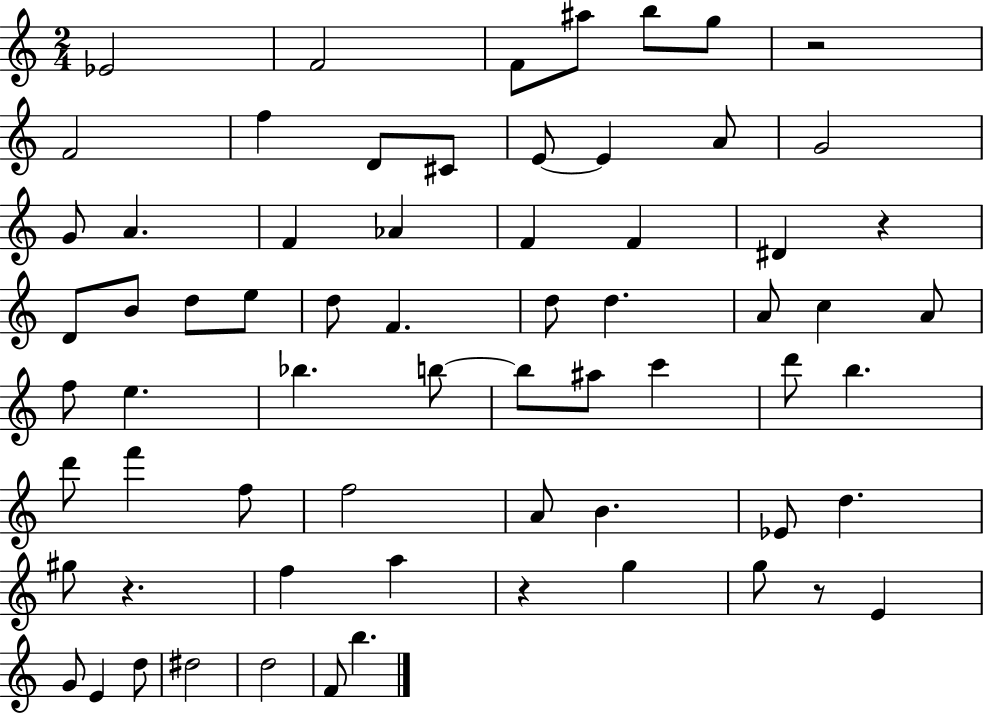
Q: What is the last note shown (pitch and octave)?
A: B5